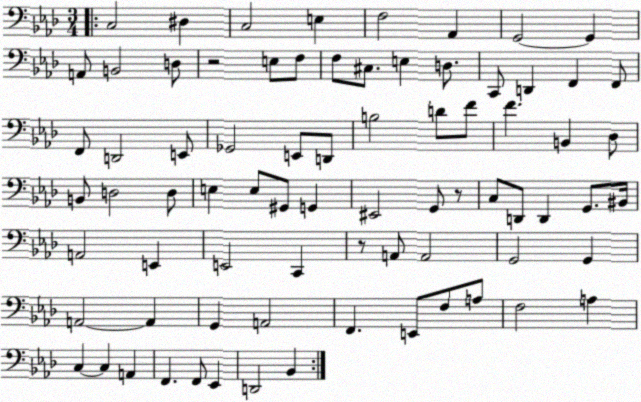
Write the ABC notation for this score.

X:1
T:
M:3/4
L:1/8
K:Ab clef=bass
|: C,4 ^D,2 | C,4 =E,2 | F,4 A,,2 | G,,4- G,,2 |
=A,, =B,,4 =D, | z4 =E, F, | F, ^C,3/2 =E,2 =D,3/2 | C,, =D,,2 F,,2 F,, |
F,, =D,,4 =E,, | _G,,4 =E,, =D,, | =B,4 =D F | F3 =B,,2 D, |
=B,, =D,4 =D, | =E,2 =E, ^G,, =G,,2 | ^E,,4 G,, z | C, =D,, =D,,2 G,,3/2 ^B,,/2 |
=A,,4 =E,,2 | =E,,4 C,,2 | z =A,, =A,,4 | G,,4 G,,2 |
=A,,4- =A,,2 | G,,2 =A,,4 | F,,3 =E,, F, =A, | F,4 =A,2 |
C,2- C,2 =A,,2 | F,,3 F,, E,,2 | =D,,4 B,,2 :|